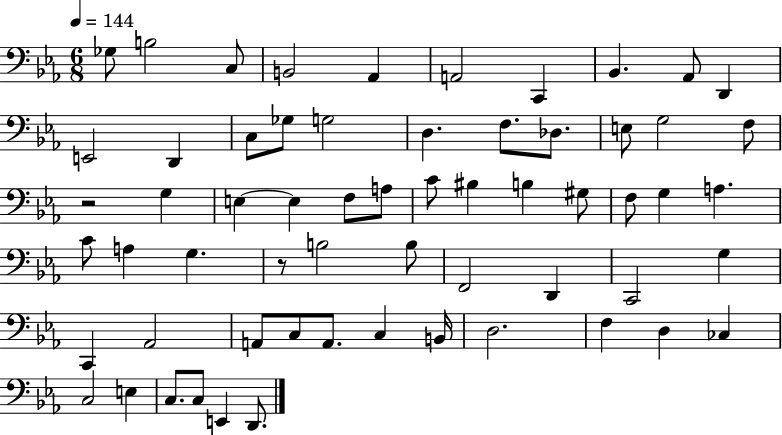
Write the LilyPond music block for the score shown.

{
  \clef bass
  \numericTimeSignature
  \time 6/8
  \key ees \major
  \tempo 4 = 144
  ges8 b2 c8 | b,2 aes,4 | a,2 c,4 | bes,4. aes,8 d,4 | \break e,2 d,4 | c8 ges8 g2 | d4. f8. des8. | e8 g2 f8 | \break r2 g4 | e4~ e4 f8 a8 | c'8 bis4 b4 gis8 | f8 g4 a4. | \break c'8 a4 g4. | r8 b2 b8 | f,2 d,4 | c,2 g4 | \break c,4 aes,2 | a,8 c8 a,8. c4 b,16 | d2. | f4 d4 ces4 | \break c2 e4 | c8. c8 e,4 d,8. | \bar "|."
}